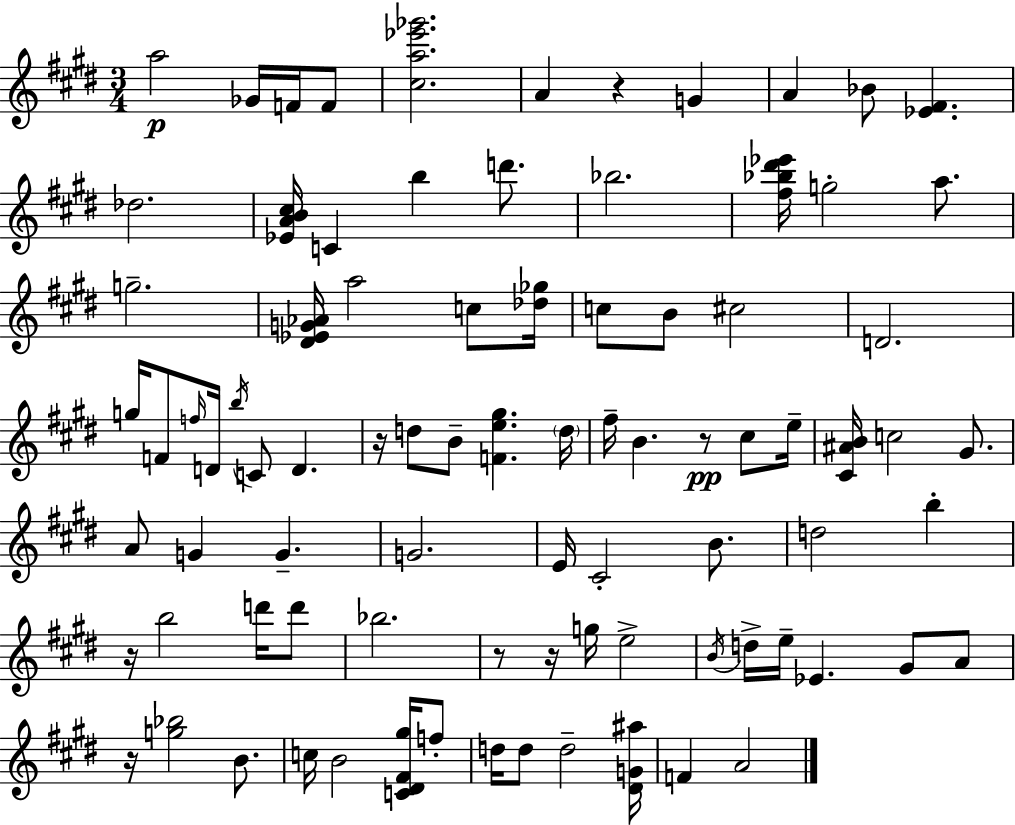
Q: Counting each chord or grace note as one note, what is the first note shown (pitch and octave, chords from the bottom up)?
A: A5